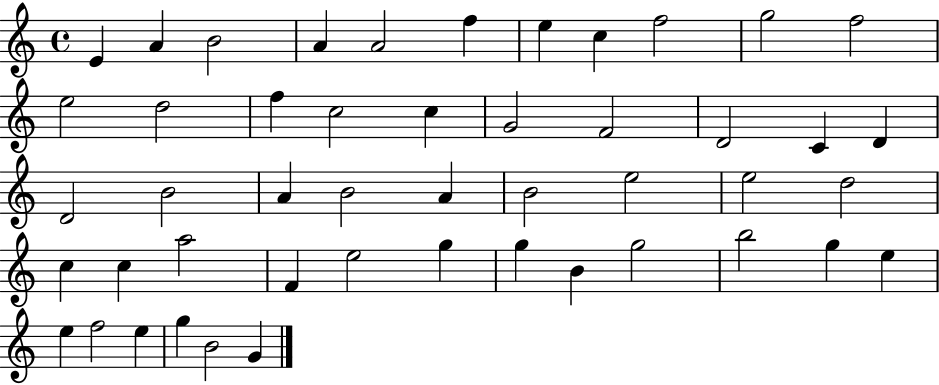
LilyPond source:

{
  \clef treble
  \time 4/4
  \defaultTimeSignature
  \key c \major
  e'4 a'4 b'2 | a'4 a'2 f''4 | e''4 c''4 f''2 | g''2 f''2 | \break e''2 d''2 | f''4 c''2 c''4 | g'2 f'2 | d'2 c'4 d'4 | \break d'2 b'2 | a'4 b'2 a'4 | b'2 e''2 | e''2 d''2 | \break c''4 c''4 a''2 | f'4 e''2 g''4 | g''4 b'4 g''2 | b''2 g''4 e''4 | \break e''4 f''2 e''4 | g''4 b'2 g'4 | \bar "|."
}